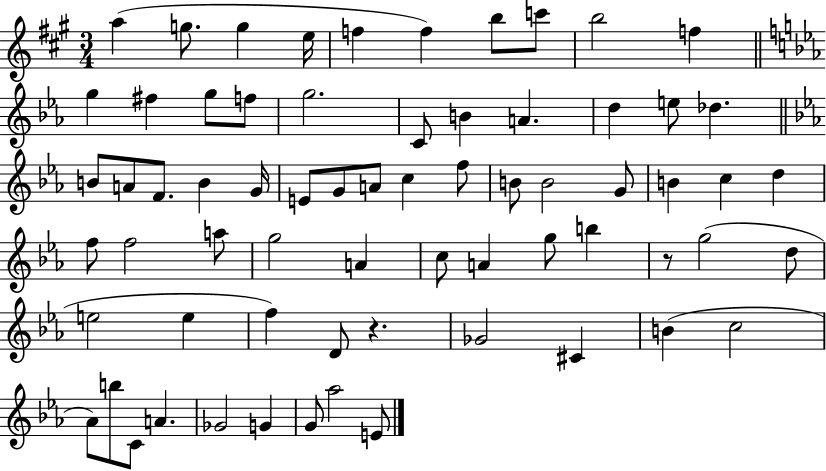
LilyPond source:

{
  \clef treble
  \numericTimeSignature
  \time 3/4
  \key a \major
  a''4( g''8. g''4 e''16 | f''4 f''4) b''8 c'''8 | b''2 f''4 | \bar "||" \break \key c \minor g''4 fis''4 g''8 f''8 | g''2. | c'8 b'4 a'4. | d''4 e''8 des''4. | \break \bar "||" \break \key ees \major b'8 a'8 f'8. b'4 g'16 | e'8 g'8 a'8 c''4 f''8 | b'8 b'2 g'8 | b'4 c''4 d''4 | \break f''8 f''2 a''8 | g''2 a'4 | c''8 a'4 g''8 b''4 | r8 g''2( d''8 | \break e''2 e''4 | f''4) d'8 r4. | ges'2 cis'4 | b'4( c''2 | \break aes'8) b''8 c'8 a'4. | ges'2 g'4 | g'8 aes''2 e'8 | \bar "|."
}